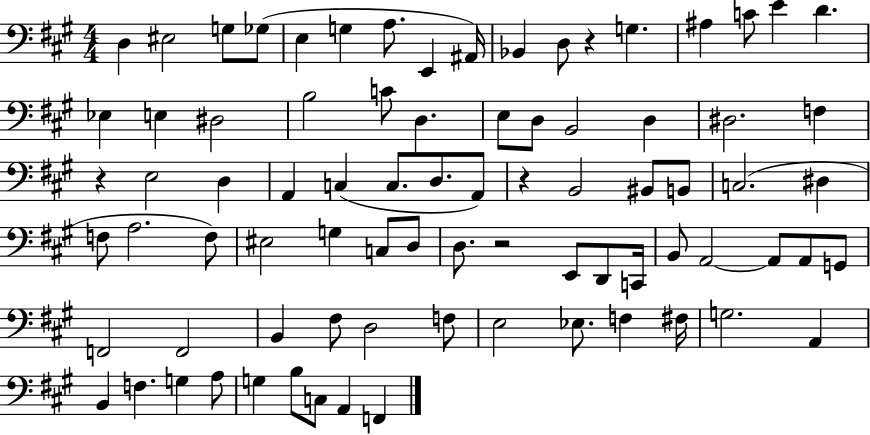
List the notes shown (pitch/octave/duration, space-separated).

D3/q E#3/h G3/e Gb3/e E3/q G3/q A3/e. E2/q A#2/s Bb2/q D3/e R/q G3/q. A#3/q C4/e E4/q D4/q. Eb3/q E3/q D#3/h B3/h C4/e D3/q. E3/e D3/e B2/h D3/q D#3/h. F3/q R/q E3/h D3/q A2/q C3/q C3/e. D3/e. A2/e R/q B2/h B#2/e B2/e C3/h. D#3/q F3/e A3/h. F3/e E#3/h G3/q C3/e D3/e D3/e. R/h E2/e D2/e C2/s B2/e A2/h A2/e A2/e G2/e F2/h F2/h B2/q F#3/e D3/h F3/e E3/h Eb3/e. F3/q F#3/s G3/h. A2/q B2/q F3/q. G3/q A3/e G3/q B3/e C3/e A2/q F2/q